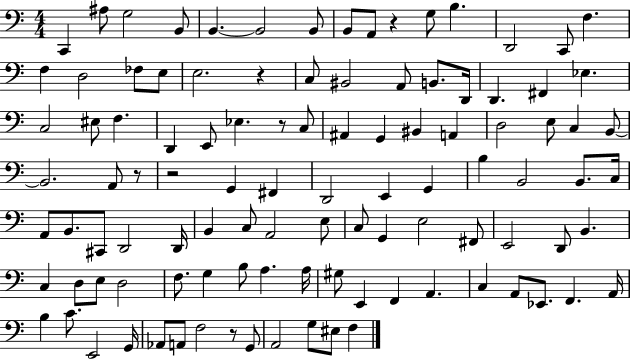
{
  \clef bass
  \numericTimeSignature
  \time 4/4
  \key c \major
  c,4 ais8 g2 b,8 | b,4.~ b,2 b,8 | b,8 a,8 r4 g8 b4. | d,2 c,8 f4. | \break f4 d2 fes8 e8 | e2. r4 | c8 bis,2 a,8 b,8. d,16 | d,4. fis,4 ees4. | \break c2 eis8 f4. | d,4 e,8 ees4. r8 c8 | ais,4 g,4 bis,4 a,4 | d2 e8 c4 b,8~ | \break b,2. a,8 r8 | r2 g,4 fis,4 | d,2 e,4 g,4 | b4 b,2 b,8. c16 | \break a,8 b,8. cis,8 d,2 d,16 | b,4 c8 a,2 e8 | c8 g,4 e2 fis,8 | e,2 d,8 b,4. | \break c4 d8 e8 d2 | f8. g4 b8 a4. a16 | gis8 e,4 f,4 a,4. | c4 a,8 ees,8. f,4. a,16 | \break b4 c'8. e,2 g,16 | aes,8 a,8 f2 r8 g,8 | a,2 g8 eis8 f4 | \bar "|."
}